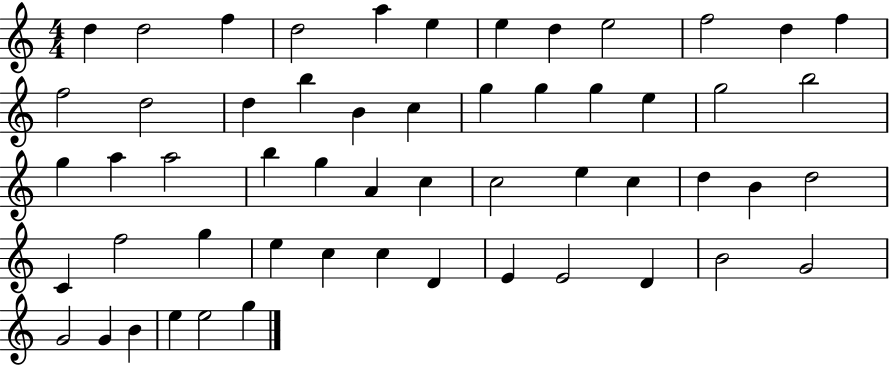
X:1
T:
M:4/4
L:1/8
K:C
d2 d4 f2 | d4 a2 e2 | e2 d2 e4 | f4 d2 f2 |
f4 d4 | d2 b2 B2 c2 | g2 g2 g2 e2 | g4 b4 |
g2 a2 a4 | b2 g2 A2 c2 | c4 e2 c2 | d2 B2 d4 |
C2 f4 g2 | e2 c2 c2 D2 | E2 E4 D2 | B4 G4 |
G4 G2 B2 | e2 e4 g2 |]